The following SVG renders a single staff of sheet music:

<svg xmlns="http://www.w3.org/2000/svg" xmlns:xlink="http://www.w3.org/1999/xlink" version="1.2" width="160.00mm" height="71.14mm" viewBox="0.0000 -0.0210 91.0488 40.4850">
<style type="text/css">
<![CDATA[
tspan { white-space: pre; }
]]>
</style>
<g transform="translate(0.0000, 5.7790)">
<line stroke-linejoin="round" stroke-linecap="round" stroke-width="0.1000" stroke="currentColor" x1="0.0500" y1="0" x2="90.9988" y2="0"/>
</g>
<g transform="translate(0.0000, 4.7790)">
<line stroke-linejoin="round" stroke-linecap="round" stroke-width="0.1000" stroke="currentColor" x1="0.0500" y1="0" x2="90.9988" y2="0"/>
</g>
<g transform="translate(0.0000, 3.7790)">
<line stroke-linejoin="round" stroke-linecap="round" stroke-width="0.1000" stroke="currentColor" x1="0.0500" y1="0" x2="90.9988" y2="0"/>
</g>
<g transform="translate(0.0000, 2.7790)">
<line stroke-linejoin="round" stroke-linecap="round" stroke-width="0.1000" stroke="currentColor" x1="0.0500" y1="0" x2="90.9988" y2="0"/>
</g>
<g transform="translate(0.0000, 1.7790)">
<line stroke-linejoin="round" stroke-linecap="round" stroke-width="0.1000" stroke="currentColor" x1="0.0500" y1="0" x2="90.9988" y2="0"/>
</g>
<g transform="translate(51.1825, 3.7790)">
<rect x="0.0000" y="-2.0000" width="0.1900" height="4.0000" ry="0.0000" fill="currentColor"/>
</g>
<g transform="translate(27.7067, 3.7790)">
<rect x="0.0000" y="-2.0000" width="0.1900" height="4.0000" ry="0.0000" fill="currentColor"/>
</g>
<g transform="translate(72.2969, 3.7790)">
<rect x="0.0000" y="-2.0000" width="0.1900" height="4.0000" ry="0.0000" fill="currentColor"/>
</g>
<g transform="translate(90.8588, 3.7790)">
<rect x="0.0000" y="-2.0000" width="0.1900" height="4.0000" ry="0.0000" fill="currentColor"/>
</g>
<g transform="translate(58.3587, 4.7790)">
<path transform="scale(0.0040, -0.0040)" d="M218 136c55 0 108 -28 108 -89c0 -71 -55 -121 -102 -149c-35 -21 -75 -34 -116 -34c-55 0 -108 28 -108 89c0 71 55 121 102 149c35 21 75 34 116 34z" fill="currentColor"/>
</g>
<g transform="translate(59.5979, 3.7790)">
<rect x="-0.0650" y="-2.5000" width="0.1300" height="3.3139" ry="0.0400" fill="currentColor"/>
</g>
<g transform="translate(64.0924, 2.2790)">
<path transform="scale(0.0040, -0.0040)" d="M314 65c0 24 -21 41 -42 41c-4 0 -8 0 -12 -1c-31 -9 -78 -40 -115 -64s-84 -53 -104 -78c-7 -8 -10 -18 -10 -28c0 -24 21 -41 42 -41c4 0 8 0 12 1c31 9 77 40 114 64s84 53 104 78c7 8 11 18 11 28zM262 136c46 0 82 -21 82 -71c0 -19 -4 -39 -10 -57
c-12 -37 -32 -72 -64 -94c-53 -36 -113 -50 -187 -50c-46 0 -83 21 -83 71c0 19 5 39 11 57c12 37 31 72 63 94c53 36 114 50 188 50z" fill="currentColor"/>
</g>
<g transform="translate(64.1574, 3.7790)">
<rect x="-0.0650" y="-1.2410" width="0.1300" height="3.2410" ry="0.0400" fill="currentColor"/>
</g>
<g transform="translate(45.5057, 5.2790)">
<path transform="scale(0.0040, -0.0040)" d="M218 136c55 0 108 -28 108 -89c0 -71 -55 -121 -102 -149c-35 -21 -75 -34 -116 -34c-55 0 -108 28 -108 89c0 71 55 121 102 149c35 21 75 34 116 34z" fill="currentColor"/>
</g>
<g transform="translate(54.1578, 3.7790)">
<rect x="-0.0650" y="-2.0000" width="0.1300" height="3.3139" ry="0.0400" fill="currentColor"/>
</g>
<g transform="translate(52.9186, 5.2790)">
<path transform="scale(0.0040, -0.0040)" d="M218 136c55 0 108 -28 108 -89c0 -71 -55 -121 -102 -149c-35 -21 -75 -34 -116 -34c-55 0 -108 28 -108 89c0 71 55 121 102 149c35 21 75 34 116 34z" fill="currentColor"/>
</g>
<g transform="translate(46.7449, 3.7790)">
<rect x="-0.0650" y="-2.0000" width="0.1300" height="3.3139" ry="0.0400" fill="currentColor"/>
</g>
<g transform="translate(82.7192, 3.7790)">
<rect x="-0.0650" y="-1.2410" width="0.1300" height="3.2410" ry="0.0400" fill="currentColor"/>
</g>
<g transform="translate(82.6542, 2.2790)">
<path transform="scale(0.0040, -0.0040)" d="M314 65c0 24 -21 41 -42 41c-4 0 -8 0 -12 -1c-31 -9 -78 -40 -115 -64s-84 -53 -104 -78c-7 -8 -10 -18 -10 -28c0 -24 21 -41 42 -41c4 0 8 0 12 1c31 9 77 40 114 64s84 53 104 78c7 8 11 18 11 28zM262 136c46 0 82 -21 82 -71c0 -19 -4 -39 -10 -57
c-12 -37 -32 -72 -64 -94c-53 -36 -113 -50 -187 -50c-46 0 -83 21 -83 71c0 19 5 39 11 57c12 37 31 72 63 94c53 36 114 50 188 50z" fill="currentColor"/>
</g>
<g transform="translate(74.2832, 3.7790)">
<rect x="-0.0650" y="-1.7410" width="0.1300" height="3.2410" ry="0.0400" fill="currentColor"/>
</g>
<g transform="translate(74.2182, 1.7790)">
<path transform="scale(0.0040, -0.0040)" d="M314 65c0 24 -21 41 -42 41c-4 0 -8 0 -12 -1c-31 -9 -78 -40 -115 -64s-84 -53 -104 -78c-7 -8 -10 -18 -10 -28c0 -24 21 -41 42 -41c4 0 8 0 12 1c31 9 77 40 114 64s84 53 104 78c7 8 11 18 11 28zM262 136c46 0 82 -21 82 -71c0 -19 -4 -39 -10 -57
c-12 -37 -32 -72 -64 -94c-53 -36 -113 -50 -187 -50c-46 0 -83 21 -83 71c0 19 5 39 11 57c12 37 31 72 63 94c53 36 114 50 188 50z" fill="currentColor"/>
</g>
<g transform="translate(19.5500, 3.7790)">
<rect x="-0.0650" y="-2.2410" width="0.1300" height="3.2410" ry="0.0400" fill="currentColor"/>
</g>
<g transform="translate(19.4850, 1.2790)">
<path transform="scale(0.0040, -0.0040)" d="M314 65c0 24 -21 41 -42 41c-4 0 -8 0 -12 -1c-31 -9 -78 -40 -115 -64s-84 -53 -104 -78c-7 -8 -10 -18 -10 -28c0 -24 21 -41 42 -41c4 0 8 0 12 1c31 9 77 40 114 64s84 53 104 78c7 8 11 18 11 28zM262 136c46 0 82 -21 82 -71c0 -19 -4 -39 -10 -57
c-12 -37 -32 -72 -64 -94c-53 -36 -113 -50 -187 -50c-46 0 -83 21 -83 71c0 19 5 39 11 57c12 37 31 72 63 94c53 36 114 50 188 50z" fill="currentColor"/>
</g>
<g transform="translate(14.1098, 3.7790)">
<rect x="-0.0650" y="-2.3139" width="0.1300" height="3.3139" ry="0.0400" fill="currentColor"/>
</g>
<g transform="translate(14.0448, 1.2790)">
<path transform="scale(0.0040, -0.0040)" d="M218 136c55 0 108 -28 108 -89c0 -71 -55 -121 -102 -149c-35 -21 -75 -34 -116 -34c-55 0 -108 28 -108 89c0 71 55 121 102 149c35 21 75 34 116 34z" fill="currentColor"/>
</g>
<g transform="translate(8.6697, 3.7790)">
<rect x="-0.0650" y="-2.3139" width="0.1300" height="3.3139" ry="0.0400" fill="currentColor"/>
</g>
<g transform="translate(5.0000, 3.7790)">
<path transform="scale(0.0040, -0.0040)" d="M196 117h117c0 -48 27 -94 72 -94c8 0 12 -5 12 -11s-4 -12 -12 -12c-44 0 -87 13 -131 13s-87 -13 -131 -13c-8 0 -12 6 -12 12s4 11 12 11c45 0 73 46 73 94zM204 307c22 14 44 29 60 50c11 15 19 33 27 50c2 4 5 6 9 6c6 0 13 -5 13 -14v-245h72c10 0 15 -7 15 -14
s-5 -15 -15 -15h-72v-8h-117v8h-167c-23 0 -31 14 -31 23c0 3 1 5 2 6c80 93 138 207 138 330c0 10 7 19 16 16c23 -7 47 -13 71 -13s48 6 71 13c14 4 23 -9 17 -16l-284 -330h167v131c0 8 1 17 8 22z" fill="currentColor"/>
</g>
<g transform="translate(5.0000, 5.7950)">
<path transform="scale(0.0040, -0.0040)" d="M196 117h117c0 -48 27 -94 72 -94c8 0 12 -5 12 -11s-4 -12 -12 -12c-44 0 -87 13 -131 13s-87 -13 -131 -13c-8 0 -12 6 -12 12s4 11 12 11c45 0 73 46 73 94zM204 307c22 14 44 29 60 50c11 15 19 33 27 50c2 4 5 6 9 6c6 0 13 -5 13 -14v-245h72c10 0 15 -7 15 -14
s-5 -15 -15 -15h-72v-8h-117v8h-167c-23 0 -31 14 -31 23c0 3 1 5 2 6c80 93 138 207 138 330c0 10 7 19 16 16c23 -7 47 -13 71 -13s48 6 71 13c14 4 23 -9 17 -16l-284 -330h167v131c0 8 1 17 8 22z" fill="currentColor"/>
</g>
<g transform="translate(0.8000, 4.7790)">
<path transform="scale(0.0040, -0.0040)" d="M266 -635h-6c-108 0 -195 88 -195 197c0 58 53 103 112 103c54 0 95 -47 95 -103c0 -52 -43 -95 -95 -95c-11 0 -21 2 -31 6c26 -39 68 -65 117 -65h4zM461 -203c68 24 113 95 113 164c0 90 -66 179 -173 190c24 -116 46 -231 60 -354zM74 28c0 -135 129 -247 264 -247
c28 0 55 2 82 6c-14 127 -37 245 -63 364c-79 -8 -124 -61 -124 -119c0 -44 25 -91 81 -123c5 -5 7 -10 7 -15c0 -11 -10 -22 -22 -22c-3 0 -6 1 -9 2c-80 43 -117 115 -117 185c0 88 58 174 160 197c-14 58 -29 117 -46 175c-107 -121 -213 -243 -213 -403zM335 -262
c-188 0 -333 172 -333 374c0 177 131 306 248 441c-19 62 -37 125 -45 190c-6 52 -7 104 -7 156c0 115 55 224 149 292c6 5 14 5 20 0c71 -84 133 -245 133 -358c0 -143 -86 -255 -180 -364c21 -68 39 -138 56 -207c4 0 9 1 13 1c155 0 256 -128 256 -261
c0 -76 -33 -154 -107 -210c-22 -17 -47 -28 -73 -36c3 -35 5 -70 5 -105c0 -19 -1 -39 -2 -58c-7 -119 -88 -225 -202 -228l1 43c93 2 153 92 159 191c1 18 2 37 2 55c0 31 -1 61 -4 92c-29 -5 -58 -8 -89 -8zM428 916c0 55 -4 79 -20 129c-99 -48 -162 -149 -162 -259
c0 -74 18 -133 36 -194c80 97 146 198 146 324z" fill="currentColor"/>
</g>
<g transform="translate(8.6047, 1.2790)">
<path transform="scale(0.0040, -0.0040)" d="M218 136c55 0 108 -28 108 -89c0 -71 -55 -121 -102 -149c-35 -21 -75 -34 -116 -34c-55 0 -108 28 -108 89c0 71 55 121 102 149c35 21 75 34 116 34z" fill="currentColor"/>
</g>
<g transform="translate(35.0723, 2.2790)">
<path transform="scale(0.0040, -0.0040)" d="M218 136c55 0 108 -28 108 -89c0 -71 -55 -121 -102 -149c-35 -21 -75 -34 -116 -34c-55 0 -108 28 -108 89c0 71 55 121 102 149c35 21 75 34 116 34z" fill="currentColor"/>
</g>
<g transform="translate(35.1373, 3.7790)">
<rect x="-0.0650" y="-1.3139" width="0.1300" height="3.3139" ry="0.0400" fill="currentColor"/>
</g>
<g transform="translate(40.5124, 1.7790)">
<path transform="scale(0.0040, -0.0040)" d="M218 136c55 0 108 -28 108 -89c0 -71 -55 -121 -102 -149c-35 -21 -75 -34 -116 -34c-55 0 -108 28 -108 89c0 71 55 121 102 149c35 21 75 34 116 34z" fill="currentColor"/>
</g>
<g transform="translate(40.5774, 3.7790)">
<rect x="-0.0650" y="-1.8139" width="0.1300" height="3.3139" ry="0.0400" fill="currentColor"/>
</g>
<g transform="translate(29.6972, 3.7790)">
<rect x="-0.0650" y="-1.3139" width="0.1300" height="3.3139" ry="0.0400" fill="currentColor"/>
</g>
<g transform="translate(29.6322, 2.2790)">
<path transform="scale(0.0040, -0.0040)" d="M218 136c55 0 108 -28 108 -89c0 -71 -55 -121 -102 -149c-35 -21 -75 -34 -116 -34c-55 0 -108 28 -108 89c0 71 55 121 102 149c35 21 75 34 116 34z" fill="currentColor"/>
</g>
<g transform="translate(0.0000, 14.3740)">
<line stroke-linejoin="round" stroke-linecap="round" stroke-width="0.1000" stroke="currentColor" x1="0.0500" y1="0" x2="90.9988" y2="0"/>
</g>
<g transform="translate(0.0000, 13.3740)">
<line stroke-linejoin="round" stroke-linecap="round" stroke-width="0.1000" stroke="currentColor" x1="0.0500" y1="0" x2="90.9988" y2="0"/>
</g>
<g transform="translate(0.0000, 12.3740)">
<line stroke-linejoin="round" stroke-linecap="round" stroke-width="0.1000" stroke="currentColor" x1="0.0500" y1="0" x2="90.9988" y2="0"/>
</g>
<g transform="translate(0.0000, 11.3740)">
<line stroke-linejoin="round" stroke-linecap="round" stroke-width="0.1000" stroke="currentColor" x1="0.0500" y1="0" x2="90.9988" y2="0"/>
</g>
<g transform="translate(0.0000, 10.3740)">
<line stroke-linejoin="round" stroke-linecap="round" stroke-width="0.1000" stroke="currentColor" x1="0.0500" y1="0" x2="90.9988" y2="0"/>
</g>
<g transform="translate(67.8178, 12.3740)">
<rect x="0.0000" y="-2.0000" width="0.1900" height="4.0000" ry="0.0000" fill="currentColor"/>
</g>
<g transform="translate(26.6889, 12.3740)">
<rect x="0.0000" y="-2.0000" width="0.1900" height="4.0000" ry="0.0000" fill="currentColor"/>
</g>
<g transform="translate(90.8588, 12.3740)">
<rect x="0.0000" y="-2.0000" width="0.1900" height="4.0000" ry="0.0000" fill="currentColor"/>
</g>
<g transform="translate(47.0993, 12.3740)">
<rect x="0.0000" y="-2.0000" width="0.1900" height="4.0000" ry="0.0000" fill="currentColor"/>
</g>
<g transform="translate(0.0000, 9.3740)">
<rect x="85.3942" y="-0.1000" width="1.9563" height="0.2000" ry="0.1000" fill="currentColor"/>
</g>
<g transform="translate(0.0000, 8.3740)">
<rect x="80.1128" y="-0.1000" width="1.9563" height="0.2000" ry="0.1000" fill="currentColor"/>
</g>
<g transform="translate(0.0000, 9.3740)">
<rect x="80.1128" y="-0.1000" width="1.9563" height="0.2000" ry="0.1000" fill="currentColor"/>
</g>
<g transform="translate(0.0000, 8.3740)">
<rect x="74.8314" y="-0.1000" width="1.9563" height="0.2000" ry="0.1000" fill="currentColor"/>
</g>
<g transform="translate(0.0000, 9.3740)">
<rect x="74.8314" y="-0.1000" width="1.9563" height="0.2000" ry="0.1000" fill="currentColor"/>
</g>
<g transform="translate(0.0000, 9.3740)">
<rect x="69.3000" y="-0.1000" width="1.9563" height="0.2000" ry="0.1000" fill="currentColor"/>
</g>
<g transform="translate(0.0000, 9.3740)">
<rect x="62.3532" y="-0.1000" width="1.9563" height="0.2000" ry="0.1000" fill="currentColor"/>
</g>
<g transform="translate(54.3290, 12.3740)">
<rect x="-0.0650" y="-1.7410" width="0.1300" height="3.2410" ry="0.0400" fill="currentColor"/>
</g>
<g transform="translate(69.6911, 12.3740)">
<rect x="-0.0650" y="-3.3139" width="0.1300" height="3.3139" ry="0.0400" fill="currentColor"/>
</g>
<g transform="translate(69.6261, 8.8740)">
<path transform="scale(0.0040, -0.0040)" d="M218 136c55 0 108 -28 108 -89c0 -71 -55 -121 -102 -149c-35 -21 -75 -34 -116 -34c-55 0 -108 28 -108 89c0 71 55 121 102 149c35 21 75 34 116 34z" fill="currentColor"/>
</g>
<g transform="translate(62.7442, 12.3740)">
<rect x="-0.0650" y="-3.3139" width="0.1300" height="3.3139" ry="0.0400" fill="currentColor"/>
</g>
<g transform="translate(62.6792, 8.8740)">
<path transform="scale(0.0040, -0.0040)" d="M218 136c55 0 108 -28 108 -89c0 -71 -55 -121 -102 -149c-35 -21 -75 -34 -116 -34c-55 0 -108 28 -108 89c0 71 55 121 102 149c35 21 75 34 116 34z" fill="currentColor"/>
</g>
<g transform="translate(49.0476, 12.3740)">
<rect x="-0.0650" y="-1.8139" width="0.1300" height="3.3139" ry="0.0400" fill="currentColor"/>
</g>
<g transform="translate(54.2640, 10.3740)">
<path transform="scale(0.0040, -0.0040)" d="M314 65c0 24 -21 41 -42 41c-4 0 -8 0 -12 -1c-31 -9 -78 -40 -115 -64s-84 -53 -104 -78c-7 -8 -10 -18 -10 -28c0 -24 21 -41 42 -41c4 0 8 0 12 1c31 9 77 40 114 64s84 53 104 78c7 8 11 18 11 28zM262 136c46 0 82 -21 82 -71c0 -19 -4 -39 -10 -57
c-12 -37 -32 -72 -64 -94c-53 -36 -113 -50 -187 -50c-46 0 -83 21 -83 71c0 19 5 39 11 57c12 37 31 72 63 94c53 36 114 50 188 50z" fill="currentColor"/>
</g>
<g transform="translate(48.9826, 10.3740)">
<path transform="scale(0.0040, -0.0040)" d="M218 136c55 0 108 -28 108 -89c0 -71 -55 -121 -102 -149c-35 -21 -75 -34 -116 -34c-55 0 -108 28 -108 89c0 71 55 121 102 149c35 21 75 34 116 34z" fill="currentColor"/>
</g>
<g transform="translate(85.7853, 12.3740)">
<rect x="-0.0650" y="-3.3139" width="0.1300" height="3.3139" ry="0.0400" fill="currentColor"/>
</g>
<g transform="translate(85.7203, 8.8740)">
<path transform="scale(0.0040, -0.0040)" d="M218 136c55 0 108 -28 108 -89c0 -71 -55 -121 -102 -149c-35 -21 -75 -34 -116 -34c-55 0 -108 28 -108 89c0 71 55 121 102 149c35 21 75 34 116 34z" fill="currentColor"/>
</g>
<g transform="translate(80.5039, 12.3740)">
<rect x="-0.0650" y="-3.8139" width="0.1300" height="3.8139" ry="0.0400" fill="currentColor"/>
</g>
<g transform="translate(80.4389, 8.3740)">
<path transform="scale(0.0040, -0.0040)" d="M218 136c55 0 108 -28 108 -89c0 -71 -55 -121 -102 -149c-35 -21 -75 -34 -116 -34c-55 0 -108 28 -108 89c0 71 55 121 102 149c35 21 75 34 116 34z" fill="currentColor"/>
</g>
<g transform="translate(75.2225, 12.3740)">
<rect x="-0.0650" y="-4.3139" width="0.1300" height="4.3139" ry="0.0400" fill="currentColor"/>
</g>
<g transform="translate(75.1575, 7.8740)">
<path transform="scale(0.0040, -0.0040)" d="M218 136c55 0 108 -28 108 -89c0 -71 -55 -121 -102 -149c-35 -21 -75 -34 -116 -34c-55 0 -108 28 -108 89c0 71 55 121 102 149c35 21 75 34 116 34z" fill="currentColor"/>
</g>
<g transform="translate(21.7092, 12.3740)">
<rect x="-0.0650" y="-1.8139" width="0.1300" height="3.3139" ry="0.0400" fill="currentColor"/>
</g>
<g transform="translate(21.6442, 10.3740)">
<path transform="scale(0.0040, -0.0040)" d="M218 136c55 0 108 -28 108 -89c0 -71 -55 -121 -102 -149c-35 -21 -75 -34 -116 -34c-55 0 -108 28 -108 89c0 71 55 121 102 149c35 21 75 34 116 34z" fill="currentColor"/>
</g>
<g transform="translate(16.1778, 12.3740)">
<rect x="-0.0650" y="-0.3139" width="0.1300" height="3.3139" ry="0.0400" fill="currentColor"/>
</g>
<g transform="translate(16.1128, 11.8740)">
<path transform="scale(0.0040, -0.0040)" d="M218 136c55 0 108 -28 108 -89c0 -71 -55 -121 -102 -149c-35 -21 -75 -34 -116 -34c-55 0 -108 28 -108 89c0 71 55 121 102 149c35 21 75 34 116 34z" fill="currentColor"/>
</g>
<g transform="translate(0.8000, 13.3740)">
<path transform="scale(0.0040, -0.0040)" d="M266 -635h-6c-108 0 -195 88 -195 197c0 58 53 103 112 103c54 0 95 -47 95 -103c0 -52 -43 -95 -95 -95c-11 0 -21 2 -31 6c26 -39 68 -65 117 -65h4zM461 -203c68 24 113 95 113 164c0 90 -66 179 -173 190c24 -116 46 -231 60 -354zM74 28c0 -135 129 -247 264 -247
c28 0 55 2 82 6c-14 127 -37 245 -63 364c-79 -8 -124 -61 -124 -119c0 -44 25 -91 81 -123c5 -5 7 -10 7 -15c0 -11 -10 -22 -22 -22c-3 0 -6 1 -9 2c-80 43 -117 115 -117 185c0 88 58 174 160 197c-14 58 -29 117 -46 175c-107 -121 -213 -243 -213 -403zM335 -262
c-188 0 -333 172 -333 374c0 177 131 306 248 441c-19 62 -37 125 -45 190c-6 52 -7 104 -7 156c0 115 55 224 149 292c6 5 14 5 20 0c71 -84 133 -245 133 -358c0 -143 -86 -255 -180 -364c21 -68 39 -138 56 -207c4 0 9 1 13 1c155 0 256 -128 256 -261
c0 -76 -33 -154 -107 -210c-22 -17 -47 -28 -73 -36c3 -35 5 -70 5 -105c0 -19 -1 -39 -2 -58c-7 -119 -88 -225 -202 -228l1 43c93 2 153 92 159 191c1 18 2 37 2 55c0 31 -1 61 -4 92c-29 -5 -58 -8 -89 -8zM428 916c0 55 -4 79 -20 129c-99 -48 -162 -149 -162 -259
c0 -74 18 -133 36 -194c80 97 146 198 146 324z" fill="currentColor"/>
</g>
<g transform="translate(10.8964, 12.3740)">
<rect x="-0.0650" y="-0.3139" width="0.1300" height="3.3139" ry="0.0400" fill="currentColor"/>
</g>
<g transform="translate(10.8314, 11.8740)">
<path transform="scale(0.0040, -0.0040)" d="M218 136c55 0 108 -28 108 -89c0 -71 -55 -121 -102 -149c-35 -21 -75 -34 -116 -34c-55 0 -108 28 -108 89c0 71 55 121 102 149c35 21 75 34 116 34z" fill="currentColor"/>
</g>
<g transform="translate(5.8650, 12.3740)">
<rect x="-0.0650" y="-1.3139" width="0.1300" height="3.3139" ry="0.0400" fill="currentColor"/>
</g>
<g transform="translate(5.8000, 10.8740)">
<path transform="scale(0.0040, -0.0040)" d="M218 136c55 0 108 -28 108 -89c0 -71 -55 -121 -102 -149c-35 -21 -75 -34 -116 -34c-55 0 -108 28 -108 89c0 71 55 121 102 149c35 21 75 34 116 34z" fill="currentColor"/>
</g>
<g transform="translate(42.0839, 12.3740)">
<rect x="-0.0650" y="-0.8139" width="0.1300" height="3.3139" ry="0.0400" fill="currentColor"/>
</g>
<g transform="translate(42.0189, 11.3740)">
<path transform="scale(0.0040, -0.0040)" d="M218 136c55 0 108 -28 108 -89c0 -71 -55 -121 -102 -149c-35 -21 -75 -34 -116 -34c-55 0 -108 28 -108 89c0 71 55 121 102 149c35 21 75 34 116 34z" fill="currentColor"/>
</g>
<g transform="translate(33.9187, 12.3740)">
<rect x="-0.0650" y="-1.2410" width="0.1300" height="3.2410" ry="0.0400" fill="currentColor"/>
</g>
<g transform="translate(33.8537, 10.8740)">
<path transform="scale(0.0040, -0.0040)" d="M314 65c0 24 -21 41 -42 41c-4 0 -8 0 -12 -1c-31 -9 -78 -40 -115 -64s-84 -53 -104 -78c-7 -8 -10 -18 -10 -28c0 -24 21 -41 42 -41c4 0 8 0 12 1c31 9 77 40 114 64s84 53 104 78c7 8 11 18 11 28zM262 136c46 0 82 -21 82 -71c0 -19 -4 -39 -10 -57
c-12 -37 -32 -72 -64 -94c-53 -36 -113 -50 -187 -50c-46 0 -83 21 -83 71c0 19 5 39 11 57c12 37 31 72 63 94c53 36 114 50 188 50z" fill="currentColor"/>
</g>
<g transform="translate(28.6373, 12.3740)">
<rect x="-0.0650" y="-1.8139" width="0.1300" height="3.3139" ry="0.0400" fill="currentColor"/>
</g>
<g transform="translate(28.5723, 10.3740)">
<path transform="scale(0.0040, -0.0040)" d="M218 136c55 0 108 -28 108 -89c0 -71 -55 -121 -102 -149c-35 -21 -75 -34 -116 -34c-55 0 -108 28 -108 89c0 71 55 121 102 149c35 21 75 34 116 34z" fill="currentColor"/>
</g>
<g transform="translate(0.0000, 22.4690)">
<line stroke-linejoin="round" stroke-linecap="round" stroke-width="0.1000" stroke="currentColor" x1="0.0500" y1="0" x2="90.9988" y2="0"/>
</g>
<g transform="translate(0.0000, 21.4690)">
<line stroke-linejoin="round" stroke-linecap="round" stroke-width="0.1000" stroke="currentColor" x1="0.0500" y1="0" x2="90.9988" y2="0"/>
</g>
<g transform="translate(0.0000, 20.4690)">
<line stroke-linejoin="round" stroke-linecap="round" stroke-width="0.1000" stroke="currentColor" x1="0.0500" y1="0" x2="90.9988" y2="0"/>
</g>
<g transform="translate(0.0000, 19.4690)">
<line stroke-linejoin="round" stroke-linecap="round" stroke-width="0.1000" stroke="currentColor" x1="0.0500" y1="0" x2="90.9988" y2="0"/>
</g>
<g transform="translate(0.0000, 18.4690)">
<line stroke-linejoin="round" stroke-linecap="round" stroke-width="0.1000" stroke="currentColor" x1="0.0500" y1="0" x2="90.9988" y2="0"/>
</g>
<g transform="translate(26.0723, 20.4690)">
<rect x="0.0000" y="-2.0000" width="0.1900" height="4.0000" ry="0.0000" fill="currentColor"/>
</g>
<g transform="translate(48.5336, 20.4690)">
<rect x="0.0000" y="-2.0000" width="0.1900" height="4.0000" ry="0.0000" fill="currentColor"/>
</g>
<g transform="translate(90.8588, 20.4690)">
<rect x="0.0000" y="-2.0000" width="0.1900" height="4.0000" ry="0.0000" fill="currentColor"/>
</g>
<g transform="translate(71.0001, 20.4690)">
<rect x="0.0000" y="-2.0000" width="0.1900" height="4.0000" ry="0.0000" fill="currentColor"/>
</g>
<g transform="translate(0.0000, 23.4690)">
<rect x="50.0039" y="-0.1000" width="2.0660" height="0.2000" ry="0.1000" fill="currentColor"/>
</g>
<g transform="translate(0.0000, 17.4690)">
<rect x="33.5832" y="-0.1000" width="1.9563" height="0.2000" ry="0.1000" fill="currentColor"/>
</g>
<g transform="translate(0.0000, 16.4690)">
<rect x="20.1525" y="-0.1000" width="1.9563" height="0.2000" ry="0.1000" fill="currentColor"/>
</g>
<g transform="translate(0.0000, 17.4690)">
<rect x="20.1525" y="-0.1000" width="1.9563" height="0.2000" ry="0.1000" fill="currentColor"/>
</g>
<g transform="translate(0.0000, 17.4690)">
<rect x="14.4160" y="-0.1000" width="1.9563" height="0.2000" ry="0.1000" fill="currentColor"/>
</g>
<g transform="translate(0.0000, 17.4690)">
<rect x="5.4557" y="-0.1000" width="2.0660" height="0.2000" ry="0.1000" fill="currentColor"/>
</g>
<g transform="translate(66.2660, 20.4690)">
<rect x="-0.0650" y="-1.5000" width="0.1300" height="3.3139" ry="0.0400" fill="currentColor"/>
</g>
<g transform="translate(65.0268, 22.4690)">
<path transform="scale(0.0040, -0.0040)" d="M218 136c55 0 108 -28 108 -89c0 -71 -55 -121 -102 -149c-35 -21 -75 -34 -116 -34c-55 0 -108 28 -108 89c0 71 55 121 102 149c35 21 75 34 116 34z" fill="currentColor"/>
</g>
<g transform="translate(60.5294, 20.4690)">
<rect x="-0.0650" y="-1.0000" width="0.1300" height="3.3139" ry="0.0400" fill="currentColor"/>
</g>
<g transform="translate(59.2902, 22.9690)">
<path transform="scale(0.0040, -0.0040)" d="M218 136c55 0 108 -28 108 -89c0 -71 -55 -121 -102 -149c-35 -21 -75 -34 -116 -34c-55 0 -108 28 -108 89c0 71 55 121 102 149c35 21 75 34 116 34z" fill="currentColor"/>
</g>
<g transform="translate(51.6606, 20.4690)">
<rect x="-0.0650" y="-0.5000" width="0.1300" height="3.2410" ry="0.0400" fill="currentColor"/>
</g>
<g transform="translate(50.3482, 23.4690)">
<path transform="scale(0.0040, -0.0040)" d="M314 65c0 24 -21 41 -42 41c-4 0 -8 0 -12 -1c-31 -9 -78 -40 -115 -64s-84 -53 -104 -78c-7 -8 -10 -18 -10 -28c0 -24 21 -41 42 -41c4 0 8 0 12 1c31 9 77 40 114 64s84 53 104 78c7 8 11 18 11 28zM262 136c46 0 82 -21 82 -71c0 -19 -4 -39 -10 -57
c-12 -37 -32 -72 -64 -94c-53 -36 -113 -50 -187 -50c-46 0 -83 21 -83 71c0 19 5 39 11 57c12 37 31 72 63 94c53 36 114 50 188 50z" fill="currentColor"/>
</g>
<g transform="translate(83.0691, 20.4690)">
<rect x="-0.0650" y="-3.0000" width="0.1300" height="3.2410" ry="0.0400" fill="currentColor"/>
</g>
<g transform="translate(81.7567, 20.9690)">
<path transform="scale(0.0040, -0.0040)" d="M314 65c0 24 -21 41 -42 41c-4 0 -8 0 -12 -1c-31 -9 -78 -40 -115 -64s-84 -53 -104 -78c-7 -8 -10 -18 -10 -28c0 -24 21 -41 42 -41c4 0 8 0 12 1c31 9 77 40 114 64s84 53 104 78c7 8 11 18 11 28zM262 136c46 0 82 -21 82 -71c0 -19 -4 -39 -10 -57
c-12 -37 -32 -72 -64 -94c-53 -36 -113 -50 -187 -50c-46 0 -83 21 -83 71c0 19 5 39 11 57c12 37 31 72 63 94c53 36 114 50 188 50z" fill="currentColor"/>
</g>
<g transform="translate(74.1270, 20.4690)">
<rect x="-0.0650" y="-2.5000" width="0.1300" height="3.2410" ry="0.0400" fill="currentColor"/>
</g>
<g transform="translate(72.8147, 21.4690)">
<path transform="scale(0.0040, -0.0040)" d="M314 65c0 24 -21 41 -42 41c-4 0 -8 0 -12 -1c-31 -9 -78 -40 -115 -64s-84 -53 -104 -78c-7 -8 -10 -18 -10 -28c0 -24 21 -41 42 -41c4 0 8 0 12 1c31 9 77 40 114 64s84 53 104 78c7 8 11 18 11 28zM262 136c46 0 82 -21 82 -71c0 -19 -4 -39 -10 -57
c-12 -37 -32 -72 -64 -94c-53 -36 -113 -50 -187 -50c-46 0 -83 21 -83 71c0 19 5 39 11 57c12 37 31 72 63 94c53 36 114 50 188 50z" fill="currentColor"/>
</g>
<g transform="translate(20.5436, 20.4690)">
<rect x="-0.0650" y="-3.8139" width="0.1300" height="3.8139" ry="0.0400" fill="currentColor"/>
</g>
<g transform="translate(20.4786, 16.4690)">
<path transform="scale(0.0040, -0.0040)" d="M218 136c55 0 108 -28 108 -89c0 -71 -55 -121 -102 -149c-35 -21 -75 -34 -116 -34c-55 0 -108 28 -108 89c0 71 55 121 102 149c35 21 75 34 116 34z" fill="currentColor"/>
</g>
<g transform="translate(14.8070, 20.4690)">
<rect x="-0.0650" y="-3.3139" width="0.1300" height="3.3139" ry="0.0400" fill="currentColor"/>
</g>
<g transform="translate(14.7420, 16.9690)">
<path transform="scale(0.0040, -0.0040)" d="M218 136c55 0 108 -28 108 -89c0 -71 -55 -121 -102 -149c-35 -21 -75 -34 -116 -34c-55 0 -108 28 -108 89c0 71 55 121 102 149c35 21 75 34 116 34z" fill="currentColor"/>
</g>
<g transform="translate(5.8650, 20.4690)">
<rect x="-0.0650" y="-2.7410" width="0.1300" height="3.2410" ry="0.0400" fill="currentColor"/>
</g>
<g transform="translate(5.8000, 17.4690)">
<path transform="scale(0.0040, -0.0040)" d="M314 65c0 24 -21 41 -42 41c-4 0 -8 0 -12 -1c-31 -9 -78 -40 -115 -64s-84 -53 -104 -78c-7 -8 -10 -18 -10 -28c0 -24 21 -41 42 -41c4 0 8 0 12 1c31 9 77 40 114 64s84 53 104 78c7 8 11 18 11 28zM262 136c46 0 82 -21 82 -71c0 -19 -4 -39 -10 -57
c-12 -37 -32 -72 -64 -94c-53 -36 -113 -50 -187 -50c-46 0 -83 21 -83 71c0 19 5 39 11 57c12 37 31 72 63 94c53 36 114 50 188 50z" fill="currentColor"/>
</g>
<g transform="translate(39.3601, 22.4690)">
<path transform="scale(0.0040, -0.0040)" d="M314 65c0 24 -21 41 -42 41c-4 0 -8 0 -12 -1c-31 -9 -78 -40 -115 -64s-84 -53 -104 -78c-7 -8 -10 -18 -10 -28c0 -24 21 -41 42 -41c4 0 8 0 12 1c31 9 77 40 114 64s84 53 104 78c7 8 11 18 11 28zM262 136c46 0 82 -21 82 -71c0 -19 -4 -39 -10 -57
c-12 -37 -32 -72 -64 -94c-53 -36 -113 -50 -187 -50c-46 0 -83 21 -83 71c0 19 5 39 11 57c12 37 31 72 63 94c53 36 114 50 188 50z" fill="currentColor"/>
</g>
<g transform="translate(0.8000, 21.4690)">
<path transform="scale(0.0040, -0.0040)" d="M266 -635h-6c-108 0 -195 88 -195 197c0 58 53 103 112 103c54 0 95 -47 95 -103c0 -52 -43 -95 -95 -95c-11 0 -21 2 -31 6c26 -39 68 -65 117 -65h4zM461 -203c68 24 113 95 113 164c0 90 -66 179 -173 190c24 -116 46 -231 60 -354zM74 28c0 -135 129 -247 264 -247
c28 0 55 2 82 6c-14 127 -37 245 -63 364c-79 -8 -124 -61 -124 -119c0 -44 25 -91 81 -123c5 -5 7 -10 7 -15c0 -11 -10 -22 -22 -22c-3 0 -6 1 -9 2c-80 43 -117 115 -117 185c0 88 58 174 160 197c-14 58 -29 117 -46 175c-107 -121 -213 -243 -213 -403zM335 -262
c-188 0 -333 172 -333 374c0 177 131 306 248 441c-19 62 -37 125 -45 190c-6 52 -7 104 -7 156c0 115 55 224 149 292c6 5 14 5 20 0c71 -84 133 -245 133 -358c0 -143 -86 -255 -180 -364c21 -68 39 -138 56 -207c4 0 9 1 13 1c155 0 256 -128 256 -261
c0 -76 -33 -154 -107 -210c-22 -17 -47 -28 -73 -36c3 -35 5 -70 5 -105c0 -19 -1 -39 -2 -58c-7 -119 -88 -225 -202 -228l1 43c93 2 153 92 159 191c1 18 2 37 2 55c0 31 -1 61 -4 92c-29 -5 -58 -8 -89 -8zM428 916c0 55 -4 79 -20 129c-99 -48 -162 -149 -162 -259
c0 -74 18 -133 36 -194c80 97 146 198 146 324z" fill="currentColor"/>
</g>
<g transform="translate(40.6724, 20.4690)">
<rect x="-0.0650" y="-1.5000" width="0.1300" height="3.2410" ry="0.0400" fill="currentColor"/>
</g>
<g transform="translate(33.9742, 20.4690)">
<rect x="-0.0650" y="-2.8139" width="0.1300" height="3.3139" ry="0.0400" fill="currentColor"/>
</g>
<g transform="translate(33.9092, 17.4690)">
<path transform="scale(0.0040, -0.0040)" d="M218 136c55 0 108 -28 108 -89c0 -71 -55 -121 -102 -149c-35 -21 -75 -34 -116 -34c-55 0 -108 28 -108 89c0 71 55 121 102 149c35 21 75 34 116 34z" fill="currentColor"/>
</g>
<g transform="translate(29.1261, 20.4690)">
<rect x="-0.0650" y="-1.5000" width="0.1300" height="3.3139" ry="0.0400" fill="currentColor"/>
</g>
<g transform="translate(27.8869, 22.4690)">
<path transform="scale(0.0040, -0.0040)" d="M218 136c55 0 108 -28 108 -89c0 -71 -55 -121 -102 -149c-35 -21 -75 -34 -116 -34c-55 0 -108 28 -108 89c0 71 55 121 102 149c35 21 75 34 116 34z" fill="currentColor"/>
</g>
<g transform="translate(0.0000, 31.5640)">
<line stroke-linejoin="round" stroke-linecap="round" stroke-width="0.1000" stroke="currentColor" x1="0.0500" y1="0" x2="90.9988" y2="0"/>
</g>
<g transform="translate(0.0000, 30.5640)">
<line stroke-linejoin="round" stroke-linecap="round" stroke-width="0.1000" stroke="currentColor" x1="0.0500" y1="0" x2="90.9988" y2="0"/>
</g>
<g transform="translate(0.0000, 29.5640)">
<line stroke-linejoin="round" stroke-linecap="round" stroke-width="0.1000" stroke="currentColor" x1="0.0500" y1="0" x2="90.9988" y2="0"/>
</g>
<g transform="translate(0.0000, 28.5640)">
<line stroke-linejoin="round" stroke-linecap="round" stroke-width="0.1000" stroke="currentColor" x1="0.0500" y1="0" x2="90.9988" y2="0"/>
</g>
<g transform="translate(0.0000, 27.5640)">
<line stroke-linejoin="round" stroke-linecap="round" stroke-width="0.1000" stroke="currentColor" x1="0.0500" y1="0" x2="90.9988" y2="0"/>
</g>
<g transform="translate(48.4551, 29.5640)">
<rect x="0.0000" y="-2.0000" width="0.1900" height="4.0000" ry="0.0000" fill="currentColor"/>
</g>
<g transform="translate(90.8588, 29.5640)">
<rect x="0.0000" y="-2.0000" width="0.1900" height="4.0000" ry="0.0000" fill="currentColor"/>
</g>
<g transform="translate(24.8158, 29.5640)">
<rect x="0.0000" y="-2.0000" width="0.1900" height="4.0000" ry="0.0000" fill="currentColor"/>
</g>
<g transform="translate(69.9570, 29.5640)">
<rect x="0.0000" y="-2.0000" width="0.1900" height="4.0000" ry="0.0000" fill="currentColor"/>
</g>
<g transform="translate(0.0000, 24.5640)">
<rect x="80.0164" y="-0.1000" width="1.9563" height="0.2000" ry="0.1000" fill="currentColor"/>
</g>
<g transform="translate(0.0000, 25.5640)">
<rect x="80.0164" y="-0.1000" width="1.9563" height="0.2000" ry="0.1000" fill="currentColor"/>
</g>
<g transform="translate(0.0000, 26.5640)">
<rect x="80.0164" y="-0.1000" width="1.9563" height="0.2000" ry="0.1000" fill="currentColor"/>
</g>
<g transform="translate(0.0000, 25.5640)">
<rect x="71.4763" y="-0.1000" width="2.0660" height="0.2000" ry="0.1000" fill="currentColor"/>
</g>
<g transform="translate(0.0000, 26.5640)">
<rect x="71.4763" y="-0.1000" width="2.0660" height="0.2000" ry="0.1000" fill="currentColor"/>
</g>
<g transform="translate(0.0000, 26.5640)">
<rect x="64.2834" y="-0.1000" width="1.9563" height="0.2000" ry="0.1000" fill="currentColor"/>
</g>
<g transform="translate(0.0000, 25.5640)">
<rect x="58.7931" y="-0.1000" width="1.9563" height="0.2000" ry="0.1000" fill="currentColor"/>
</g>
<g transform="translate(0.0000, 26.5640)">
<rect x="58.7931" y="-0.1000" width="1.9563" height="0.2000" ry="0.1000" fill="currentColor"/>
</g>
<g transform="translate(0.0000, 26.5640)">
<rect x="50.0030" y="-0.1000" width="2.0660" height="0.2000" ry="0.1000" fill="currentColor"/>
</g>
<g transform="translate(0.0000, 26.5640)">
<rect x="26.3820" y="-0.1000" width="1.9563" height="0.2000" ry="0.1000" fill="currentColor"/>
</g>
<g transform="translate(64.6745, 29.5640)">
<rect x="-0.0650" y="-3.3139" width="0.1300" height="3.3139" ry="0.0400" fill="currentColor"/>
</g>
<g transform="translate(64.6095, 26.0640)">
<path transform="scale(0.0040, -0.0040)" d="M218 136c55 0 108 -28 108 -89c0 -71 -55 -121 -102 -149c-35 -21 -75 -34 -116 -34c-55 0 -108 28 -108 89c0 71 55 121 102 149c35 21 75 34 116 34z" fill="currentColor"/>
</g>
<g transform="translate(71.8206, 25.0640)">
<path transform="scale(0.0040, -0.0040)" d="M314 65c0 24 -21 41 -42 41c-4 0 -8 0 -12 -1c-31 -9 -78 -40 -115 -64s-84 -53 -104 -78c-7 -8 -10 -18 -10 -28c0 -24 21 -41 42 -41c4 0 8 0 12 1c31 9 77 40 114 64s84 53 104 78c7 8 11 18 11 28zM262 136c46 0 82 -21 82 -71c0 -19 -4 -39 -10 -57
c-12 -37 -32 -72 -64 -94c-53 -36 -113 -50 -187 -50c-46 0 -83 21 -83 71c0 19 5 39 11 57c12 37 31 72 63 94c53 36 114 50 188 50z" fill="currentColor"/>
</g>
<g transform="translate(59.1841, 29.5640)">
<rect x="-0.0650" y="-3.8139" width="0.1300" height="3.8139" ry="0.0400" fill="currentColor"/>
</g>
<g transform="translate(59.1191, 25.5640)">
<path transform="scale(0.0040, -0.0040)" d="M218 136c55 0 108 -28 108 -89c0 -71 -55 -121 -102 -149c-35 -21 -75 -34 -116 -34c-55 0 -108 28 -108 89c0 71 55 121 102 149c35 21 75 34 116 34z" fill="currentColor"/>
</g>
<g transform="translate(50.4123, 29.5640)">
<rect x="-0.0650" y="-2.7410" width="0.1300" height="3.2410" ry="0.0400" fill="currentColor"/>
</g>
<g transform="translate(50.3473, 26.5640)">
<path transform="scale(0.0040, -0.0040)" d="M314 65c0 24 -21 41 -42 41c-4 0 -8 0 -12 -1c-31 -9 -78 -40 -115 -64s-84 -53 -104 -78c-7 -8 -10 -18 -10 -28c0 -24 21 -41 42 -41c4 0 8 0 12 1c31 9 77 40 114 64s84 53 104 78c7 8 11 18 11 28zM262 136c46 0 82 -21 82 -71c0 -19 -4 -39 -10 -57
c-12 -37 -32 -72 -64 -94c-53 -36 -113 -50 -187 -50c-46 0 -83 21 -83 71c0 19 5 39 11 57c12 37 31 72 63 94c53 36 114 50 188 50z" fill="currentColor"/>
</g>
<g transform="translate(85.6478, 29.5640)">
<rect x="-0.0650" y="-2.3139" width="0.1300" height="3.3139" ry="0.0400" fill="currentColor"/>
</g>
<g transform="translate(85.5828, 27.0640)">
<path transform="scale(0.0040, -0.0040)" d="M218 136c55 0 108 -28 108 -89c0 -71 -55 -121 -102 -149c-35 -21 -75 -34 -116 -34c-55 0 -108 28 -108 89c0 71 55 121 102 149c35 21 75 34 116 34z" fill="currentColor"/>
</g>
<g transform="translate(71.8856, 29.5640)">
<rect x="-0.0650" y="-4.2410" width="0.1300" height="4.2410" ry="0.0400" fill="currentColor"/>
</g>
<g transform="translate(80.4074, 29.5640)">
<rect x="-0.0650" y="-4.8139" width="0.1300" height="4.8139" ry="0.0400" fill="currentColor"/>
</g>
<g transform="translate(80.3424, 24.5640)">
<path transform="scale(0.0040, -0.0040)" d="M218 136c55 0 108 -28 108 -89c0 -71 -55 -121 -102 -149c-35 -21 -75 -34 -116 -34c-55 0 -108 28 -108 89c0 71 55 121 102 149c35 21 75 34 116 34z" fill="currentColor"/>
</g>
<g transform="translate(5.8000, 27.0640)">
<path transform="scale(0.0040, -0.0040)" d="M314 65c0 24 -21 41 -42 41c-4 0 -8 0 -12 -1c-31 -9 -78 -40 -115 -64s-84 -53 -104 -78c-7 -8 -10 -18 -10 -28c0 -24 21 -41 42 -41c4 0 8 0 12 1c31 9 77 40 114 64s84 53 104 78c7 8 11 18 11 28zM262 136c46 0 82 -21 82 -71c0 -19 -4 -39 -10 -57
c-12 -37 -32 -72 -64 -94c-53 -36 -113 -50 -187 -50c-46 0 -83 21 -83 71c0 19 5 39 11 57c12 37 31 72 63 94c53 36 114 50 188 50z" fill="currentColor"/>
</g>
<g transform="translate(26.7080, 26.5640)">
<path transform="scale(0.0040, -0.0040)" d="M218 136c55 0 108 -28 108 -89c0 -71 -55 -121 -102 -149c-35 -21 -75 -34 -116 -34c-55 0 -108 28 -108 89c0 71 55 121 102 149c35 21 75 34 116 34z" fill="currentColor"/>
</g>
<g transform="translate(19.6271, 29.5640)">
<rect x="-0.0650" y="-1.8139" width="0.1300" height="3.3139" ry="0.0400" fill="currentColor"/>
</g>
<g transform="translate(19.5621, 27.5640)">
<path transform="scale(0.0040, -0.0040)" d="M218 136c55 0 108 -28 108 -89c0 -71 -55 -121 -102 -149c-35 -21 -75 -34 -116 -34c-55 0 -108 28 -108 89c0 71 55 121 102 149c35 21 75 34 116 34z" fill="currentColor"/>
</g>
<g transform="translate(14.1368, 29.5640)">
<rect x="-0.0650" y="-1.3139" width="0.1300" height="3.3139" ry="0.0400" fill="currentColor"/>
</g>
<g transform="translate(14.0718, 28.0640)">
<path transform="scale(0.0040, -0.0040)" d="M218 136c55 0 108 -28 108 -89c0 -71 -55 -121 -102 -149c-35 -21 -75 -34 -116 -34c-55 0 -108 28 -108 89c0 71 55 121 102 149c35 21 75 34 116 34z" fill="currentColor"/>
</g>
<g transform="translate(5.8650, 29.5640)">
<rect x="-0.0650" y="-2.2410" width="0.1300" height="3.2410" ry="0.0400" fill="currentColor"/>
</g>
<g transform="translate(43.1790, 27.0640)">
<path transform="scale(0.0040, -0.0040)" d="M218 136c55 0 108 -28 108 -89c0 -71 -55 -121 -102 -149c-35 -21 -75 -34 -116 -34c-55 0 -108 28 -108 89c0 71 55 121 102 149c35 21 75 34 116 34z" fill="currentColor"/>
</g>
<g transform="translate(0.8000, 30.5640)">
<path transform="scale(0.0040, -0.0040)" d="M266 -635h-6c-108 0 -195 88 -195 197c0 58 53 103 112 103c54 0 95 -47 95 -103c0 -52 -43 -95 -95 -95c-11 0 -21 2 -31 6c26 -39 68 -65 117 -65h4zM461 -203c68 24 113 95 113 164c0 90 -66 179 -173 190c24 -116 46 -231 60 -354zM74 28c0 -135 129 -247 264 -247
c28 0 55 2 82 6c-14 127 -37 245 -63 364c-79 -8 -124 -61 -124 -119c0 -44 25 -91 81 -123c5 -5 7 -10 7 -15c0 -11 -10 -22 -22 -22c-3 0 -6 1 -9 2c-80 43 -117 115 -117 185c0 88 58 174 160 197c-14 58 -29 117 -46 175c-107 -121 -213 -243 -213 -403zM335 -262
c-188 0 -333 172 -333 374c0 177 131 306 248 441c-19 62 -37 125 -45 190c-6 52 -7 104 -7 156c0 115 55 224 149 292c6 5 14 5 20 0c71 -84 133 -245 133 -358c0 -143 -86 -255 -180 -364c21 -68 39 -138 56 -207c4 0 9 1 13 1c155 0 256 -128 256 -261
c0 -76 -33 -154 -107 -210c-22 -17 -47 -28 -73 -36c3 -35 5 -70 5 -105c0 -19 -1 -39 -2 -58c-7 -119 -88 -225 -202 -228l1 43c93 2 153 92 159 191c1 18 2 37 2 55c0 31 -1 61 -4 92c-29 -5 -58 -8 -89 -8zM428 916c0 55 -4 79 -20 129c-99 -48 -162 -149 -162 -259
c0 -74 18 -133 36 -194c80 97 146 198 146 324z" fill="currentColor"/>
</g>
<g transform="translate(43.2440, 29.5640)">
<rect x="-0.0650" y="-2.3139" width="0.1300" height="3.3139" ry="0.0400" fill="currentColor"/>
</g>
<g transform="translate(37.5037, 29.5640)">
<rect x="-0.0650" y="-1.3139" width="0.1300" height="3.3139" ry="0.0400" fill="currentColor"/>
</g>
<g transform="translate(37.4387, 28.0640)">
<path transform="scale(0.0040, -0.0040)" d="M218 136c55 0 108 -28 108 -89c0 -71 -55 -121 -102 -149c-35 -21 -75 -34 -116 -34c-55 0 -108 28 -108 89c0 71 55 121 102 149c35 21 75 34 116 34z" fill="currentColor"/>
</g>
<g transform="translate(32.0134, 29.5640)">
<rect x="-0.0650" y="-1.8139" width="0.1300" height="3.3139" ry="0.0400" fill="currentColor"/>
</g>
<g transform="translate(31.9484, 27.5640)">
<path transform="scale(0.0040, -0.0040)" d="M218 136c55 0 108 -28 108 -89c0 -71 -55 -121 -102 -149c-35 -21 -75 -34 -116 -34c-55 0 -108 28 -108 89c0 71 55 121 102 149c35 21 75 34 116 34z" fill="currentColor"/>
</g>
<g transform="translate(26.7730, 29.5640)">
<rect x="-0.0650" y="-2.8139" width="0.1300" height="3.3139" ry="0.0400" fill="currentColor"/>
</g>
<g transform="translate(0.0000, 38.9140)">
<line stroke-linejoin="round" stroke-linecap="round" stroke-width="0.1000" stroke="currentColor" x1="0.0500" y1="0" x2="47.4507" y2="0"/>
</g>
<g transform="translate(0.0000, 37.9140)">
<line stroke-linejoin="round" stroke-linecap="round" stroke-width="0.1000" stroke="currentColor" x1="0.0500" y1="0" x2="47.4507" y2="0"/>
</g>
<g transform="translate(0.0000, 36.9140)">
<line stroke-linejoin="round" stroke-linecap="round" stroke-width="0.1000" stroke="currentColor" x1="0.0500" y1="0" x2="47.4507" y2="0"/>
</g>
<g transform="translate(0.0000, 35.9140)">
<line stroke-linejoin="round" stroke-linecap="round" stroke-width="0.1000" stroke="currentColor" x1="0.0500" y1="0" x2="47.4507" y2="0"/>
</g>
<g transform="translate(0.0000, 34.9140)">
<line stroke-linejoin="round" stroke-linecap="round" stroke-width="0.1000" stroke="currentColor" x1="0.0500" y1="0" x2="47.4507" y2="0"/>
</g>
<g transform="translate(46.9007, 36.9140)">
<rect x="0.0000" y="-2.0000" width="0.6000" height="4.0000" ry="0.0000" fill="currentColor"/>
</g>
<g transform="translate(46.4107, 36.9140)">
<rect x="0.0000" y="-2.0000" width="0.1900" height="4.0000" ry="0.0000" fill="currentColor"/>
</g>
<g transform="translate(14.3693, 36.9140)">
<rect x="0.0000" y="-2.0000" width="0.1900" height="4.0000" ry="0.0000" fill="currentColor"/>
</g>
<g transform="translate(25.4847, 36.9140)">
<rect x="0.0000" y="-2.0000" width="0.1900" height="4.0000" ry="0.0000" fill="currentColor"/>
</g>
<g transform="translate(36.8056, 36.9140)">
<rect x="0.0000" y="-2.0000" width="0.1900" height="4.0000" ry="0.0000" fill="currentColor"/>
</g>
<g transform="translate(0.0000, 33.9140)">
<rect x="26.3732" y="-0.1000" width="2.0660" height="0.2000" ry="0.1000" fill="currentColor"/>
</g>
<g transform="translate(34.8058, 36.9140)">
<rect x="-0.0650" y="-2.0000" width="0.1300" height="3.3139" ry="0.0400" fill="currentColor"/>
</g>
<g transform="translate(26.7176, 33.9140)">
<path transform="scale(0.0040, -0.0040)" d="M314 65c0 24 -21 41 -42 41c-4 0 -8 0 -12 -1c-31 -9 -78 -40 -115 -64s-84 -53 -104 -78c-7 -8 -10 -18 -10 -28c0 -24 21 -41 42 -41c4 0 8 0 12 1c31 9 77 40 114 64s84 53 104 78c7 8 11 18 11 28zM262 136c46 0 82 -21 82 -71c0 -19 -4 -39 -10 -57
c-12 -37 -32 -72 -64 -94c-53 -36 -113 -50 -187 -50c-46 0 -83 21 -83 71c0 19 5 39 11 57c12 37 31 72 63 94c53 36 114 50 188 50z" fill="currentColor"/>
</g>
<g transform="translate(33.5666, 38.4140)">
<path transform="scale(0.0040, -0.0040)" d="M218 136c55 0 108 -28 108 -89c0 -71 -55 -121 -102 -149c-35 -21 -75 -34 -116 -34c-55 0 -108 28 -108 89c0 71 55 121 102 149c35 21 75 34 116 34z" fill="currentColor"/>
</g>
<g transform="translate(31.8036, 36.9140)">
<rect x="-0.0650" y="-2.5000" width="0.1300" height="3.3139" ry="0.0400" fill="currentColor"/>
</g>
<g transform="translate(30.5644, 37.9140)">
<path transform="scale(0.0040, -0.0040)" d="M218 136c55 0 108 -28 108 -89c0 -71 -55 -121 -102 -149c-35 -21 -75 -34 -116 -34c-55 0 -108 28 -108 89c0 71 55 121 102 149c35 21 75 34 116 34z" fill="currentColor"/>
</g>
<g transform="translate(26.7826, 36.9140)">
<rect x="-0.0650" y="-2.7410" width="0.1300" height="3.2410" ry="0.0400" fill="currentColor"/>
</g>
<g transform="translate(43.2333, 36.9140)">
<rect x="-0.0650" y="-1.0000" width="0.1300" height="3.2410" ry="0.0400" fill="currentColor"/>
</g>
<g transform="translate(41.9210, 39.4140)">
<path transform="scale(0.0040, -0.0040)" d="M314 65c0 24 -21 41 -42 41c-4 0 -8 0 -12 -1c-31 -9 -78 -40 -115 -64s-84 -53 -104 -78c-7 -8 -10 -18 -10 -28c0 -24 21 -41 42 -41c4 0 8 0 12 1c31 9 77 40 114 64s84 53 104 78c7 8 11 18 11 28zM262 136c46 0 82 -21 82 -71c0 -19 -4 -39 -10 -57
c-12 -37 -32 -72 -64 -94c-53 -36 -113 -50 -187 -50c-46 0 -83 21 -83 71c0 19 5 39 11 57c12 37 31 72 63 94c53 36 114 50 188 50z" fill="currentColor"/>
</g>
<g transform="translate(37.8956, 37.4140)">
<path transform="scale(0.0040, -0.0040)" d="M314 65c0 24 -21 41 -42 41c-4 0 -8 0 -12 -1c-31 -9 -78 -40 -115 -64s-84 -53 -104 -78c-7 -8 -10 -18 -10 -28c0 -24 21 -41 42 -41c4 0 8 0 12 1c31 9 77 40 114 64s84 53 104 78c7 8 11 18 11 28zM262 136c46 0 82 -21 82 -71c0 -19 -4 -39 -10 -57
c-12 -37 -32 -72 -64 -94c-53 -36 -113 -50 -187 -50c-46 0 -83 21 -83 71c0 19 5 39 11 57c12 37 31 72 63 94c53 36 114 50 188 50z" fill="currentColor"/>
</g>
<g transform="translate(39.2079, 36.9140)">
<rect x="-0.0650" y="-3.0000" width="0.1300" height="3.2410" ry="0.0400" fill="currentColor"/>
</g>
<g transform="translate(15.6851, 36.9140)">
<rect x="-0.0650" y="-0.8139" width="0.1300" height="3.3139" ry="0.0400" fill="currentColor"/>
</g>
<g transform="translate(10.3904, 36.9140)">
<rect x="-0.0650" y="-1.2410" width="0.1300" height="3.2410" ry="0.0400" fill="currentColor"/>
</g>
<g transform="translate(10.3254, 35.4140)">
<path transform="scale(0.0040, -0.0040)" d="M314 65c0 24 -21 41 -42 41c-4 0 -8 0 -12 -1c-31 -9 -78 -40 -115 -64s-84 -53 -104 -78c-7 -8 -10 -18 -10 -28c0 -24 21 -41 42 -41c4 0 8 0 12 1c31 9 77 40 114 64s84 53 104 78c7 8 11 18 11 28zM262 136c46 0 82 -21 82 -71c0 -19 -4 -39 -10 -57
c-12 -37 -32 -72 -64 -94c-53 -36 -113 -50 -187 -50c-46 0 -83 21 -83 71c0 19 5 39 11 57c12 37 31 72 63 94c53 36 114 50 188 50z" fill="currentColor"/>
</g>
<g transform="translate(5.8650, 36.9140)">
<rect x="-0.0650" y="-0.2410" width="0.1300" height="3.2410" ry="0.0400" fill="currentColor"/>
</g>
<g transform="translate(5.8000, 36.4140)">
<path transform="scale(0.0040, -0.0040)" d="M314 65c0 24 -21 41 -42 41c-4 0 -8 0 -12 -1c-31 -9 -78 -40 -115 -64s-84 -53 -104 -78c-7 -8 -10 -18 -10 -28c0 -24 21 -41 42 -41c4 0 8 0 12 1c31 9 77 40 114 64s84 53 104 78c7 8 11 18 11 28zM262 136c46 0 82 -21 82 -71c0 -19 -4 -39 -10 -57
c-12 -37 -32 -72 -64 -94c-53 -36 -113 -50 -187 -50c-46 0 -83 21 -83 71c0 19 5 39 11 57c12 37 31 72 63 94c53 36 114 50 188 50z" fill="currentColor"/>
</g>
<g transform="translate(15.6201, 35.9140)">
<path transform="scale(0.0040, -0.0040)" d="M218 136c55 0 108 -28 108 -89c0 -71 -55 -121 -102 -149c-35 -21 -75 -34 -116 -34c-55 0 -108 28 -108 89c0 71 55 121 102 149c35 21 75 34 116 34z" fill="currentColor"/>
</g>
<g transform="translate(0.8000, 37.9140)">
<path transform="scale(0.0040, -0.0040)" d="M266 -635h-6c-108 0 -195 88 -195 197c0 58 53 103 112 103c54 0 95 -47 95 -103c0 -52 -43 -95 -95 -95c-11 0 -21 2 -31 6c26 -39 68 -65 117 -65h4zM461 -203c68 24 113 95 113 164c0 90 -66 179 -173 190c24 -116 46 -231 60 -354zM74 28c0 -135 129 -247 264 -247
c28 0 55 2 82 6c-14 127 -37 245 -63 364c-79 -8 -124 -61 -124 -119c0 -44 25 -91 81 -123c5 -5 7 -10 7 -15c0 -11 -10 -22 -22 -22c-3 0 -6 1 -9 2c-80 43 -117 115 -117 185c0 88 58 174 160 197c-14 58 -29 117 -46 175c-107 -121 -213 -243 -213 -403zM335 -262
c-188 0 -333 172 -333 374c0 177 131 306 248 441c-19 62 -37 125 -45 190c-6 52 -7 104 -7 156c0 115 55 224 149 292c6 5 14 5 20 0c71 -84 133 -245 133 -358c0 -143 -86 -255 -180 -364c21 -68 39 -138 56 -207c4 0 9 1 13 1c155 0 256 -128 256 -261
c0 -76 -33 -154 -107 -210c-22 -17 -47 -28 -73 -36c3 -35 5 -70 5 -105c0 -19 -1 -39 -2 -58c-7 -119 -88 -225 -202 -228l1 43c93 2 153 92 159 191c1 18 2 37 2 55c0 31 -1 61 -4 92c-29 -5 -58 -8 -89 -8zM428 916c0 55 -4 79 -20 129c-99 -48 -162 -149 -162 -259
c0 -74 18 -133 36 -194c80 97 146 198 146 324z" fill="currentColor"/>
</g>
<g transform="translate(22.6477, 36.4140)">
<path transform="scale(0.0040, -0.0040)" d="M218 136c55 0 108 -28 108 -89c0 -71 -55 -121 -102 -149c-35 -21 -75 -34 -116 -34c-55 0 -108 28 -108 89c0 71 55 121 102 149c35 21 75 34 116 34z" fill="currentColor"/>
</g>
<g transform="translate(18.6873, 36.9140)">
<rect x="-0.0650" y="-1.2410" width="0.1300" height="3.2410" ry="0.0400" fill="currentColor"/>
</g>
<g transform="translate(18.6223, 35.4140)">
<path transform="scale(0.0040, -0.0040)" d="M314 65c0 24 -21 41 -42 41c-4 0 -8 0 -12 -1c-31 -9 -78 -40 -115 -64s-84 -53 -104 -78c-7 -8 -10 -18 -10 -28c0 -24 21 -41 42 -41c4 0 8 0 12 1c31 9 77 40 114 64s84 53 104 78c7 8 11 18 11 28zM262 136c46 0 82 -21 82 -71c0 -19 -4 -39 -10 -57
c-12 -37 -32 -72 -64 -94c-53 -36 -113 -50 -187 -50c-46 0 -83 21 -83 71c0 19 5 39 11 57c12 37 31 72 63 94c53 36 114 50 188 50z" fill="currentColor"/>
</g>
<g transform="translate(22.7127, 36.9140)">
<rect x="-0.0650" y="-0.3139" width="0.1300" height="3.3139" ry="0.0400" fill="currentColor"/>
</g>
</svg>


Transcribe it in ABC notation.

X:1
T:
M:4/4
L:1/8
K:C
g2 g2 g4 | e2 e2 f2 F2 | F2 G2 e4 | f4 e4 |
e2 c2 c2 f2 | f2 e4 d2 | f2 f4 b2 | b2 d'2 c'2 b2 |
a4 b2 c'2 | E2 a2 E4 | C4 D2 E2 | G4 A4 |
g4 e2 f2 | a2 f2 e2 g2 | a4 c'2 b2 | d'4 e'2 g2 |
c4 e4 | d2 e4 c2 | a4 G2 F2 | A4 D4 |]